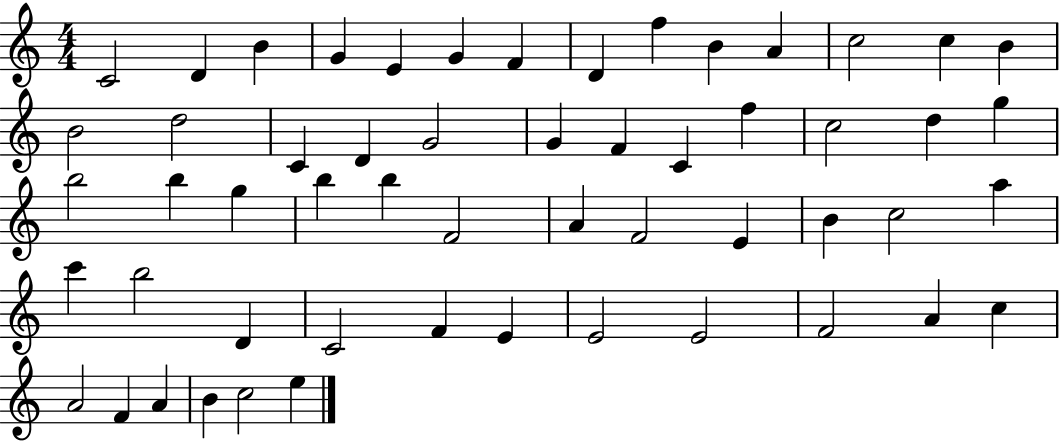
X:1
T:
M:4/4
L:1/8
K:C
C4 D2 B2 | G2 E2 G2 F2 | D2 f2 B2 A2 | c4 c2 B2 |
B4 d4 | C2 D2 G4 | G2 F2 C2 f2 | c4 d2 g2 |
b4 b2 g2 | b2 b2 F4 | A2 F4 E2 | B2 c4 a2 |
c'2 b4 D2 | C4 F2 E2 | E4 E4 | F4 A2 c2 |
A4 F2 A2 | B2 c4 e2 |]